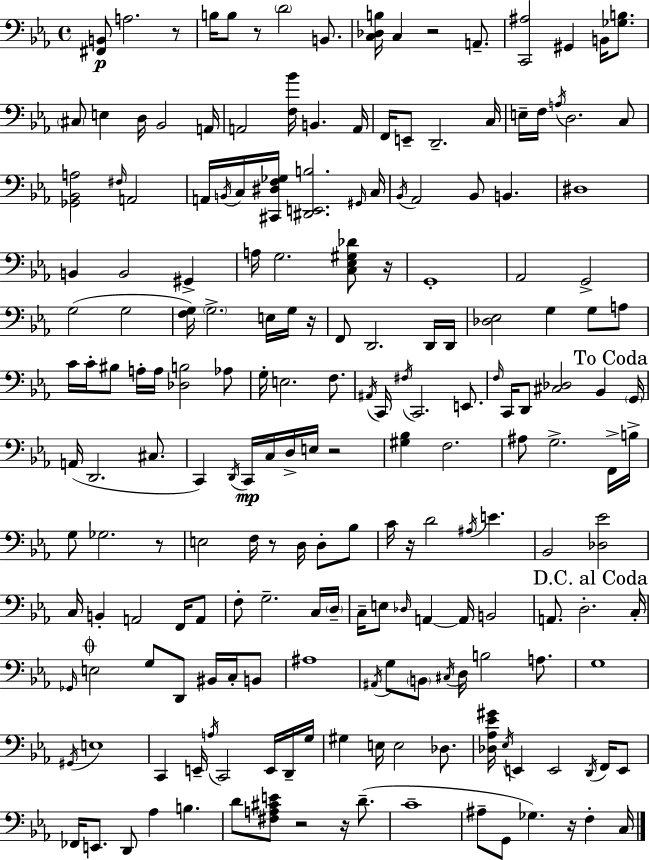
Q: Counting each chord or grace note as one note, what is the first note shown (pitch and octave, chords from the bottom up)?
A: [F#2,B2]